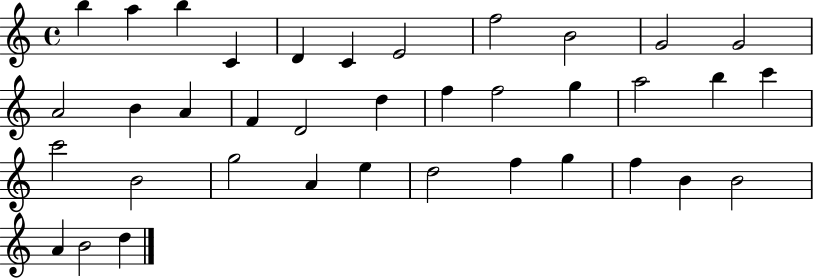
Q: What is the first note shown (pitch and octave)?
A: B5